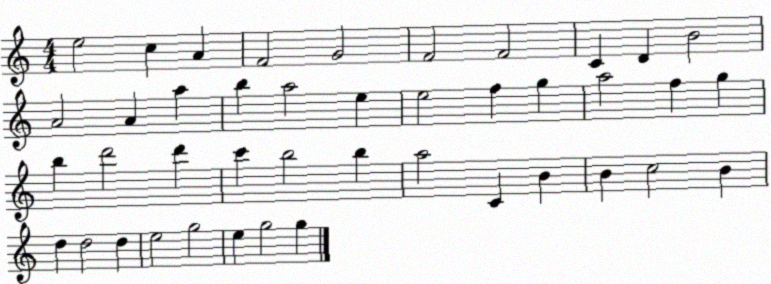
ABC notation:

X:1
T:
M:4/4
L:1/8
K:C
e4 c2 A2 | F4 G4 | F4 F4 | C2 D2 B4 |
A4 A2 a2 | b2 a4 e2 | e4 f2 g2 | a4 f2 g2 |
b2 d'4 d'2 | c'2 b4 b2 | a4 C2 B2 | B2 c4 B2 |
d2 d4 d2 | e4 g4 | e2 g4 g2 |]